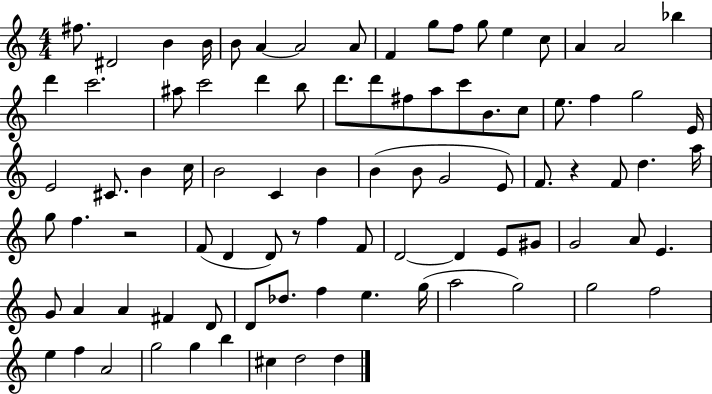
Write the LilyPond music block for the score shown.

{
  \clef treble
  \numericTimeSignature
  \time 4/4
  \key c \major
  fis''8. dis'2 b'4 b'16 | b'8 a'4~ a'2 a'8 | f'4 g''8 f''8 g''8 e''4 c''8 | a'4 a'2 bes''4 | \break d'''4 c'''2. | ais''8 c'''2 d'''4 b''8 | d'''8. d'''8 fis''8 a''8 c'''8 b'8. c''8 | e''8. f''4 g''2 e'16 | \break e'2 cis'8. b'4 c''16 | b'2 c'4 b'4 | b'4( b'8 g'2 e'8) | f'8. r4 f'8 d''4. a''16 | \break g''8 f''4. r2 | f'8( d'4 d'8) r8 f''4 f'8 | d'2~ d'4 e'8 gis'8 | g'2 a'8 e'4. | \break g'8 a'4 a'4 fis'4 d'8 | d'8 des''8. f''4 e''4. g''16( | a''2 g''2) | g''2 f''2 | \break e''4 f''4 a'2 | g''2 g''4 b''4 | cis''4 d''2 d''4 | \bar "|."
}